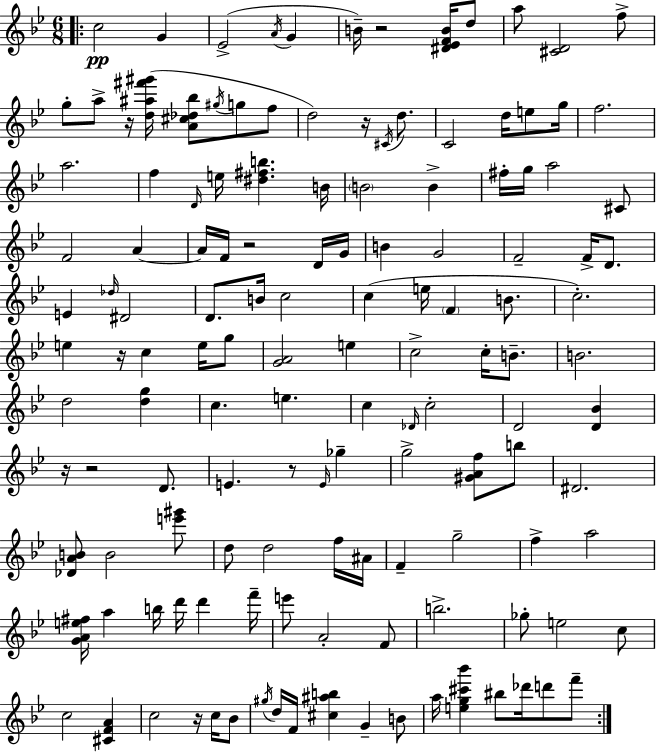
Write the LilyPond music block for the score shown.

{
  \clef treble
  \numericTimeSignature
  \time 6/8
  \key bes \major
  \repeat volta 2 { \bar ".|:" c''2\pp g'4 | ees'2->( \acciaccatura { a'16 } g'4 | b'16--) r2 <dis' ees' f' b'>16 d''8 | a''8 <cis' d'>2 f''8-> | \break g''8-. a''8-> r16 <d'' ais'' fis''' gis'''>16( <a' cis'' des'' bes''>8 \acciaccatura { gis''16 } g''8 f''8 | d''2) r16 \acciaccatura { cis'16 } d''8. | c'2 d''16 e''8 g''16 | f''2. | \break a''2. | f''4 \grace { d'16 } e''16 <dis'' fis'' b''>4. b'16 | \parenthesize b'2 b'4-> | fis''16-. g''16 a''2 cis'8 | \break f'2 a'4~ | a'16 f'16 r2 d'16 g'16 | b'4 g'2 | f'2-- f'16-> d'8. | \break e'4 \grace { des''16 } dis'2 | d'8. b'16 c''2 | c''4( e''16 \parenthesize f'4 b'8. | c''2.-.) | \break e''4 r16 c''4 e''16 g''8 | <g' a'>2 e''4 | c''2-> c''16-. b'8.-- | b'2. | \break d''2 <d'' g''>4 | c''4. e''4. | c''4 \grace { des'16 } c''2-. | d'2 <d' bes'>4 | \break r16 r2 d'8. | e'4. r8 \grace { e'16 } ges''4-- | g''2-> <gis' a' f''>8 b''8 | dis'2. | \break <des' a' b'>8 b'2 <e''' gis'''>8 | d''8 d''2 f''16 ais'16 | f'4-- g''2-- | f''4-> a''2 | \break <g' a' e'' fis''>16 a''4 b''16 d'''16 d'''4 f'''16-- | e'''8 a'2-. f'8 | b''2.-> | ges''8-. e''2 c''8 | \break c''2 <cis' f' a'>4 | c''2 r16 c''16 bes'8 | \acciaccatura { gis''16 } d''16 f'16 <cis'' ais'' b''>4 g'4-- b'8 | a''16 <e'' g'' cis''' bes'''>4 bis''8 des'''16 d'''8 f'''8-- | \break }
}